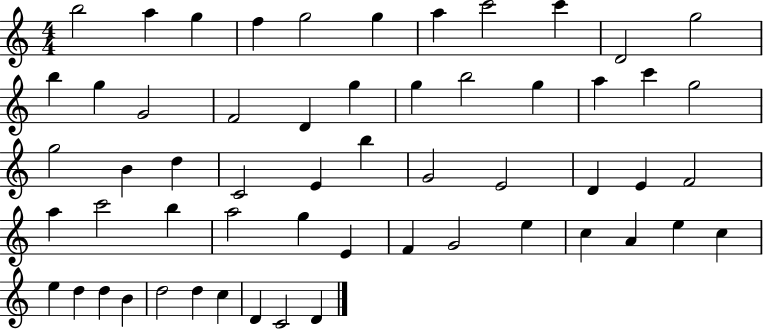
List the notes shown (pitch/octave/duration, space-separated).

B5/h A5/q G5/q F5/q G5/h G5/q A5/q C6/h C6/q D4/h G5/h B5/q G5/q G4/h F4/h D4/q G5/q G5/q B5/h G5/q A5/q C6/q G5/h G5/h B4/q D5/q C4/h E4/q B5/q G4/h E4/h D4/q E4/q F4/h A5/q C6/h B5/q A5/h G5/q E4/q F4/q G4/h E5/q C5/q A4/q E5/q C5/q E5/q D5/q D5/q B4/q D5/h D5/q C5/q D4/q C4/h D4/q